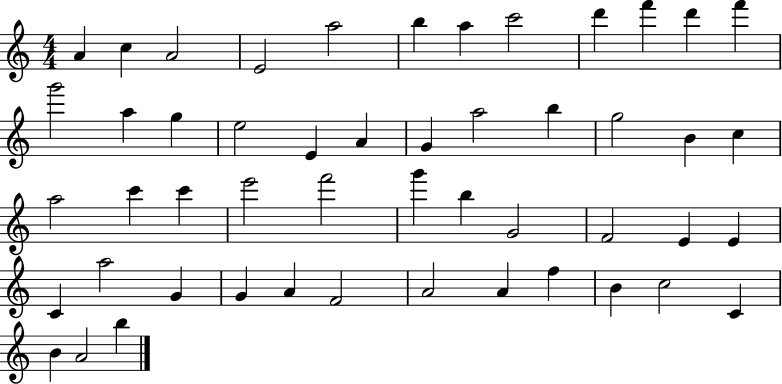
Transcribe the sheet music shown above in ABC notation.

X:1
T:
M:4/4
L:1/8
K:C
A2 c2 A4 | E4 a4 | b2 a2 c'4 | d'2 f'2 d'2 f'2 |
g'4 a2 g2 | e4 E2 A2 | G2 a4 b2 | g4 B2 c2 |
a4 c'2 c'2 | e'4 f'4 | g'2 b2 G4 | F4 E2 E2 |
C2 a4 G2 | G2 A2 F4 | A4 A2 f2 | B2 c4 C2 |
B2 A4 b2 |]